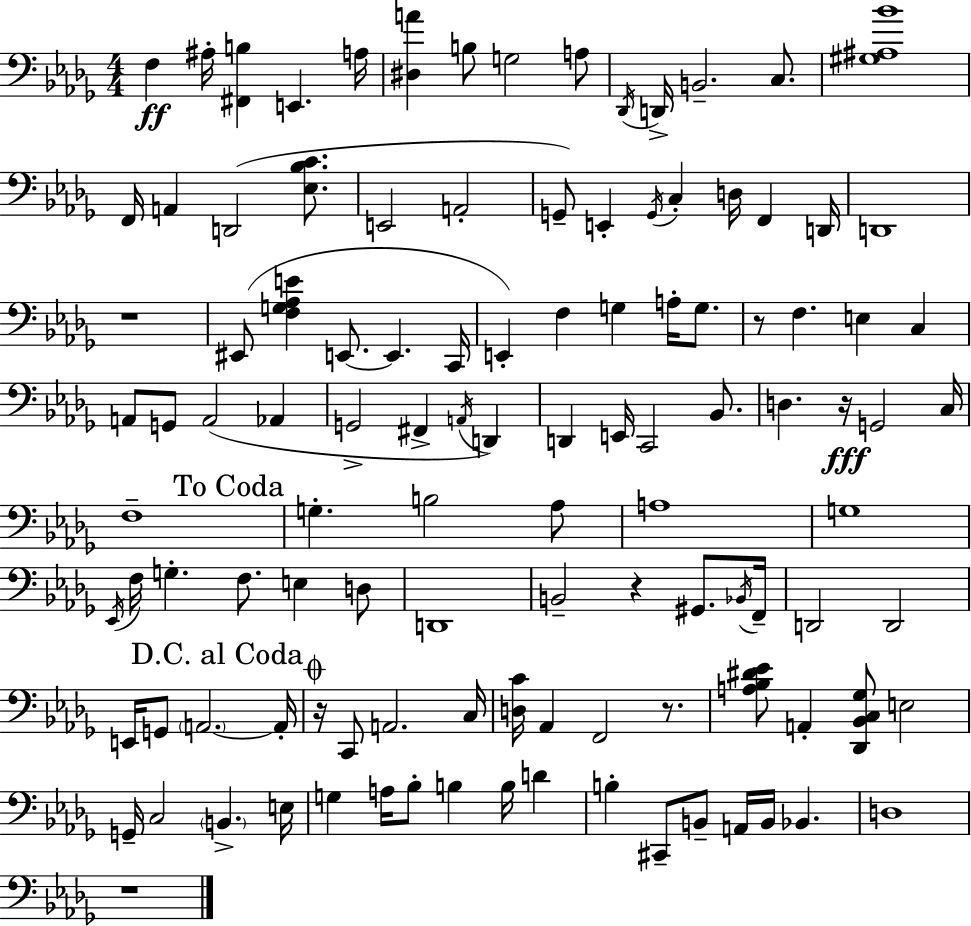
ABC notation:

X:1
T:
M:4/4
L:1/8
K:Bbm clef=bass
!ff!F,2 .^A,/2 [^F,,=B,]2 =E,,3 =A,/2 | [^D,=A]2 =B, =G,4 =A, | {/D,,/2} !accent!=D,,/2 !tenuto!=B,,6 C,3/2 | [^G,^A,B]8 |
F,,/2 =A,,2 (=D,,4 [E,B,C]3/2 | =E,,4 .=A,,4 | !tenuto!=G,,) .=E,,2 {/=G,,/2} .C,2 =D,/2 F,,2 =D,,/2 | =D,,8 |
z8 | (^E,, [F,=G,A,=E]2 =E,,3/2- =E,,3 C,,/2 | .=E,,2) F,2 =G,2 .=A,/2 =G,3/2 | z F,3 =E,2 C,2 |
=A,, =G,, (=A,,4 _A,,2 | !accent!=G,,4 !accent!^F,,2 {/=A,,/2} =D,,2) | =D,,2 =E,,/2 C,,4 B,,3/2 | =D,3 !fff!z/2 =G,,4 C,/2 |
!tenuto!F,8 "^To Coda"| .=G,3 =B,4 A, | =A,8 | =G,8 |
{/E,,/2} F,/2 .=G,3 F,3/2 =E,2 =D, | =D,,8 | !tenuto!=B,,4 z2 ^G,,3/2 {/_B,,/2} !tenuto!F,,/2 | =D,,4 =D,,4 |
=E,,/2 =G,, =A,,6- .=A,,/2 "^D.C. al Coda"| !coda!z/2 C,, =A,,6 C,/2 | [=D,C]/2 A,,2 F,,4 z3/2 | [=A,B,^DE] .=A,,2 [_D,,B,,C,G,] =E,4 |
!tenuto!=G,,/2 C,4 !accent!=B,,3 =E,/2 | =G,2 =A,/2 .B, =B,2 =B,/2 =D2 | .=B,2 !tenuto!^C,, !tenuto!=B,, =A,,/2 =B,,/2 _B,,3 | =D,8 |
z8 |]